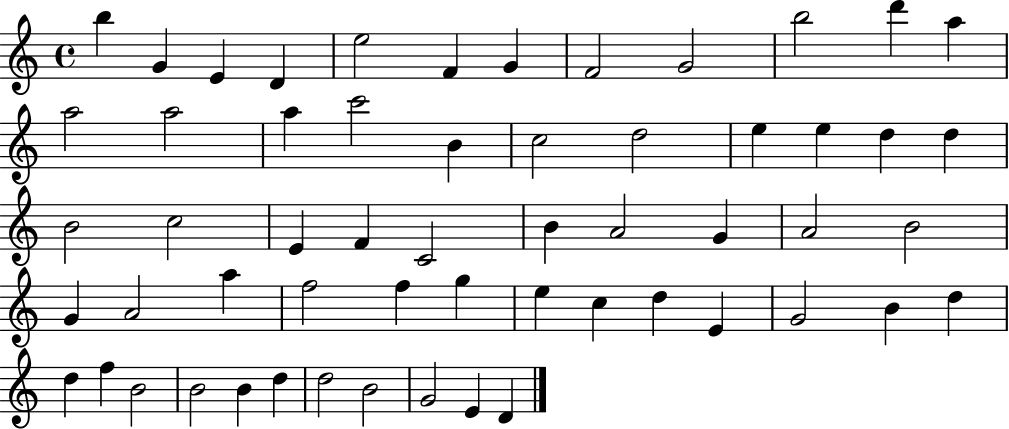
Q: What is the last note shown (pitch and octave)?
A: D4